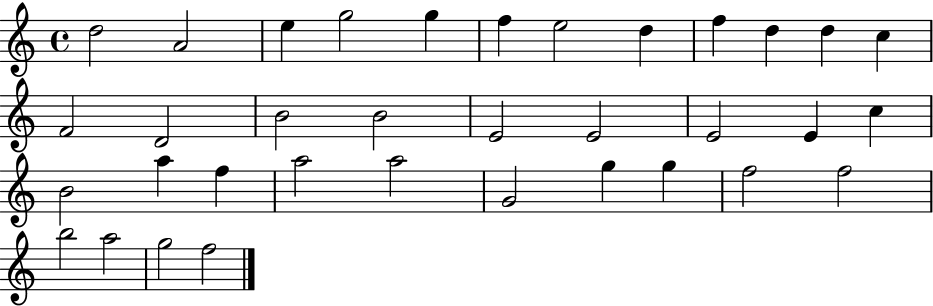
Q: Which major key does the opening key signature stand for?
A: C major